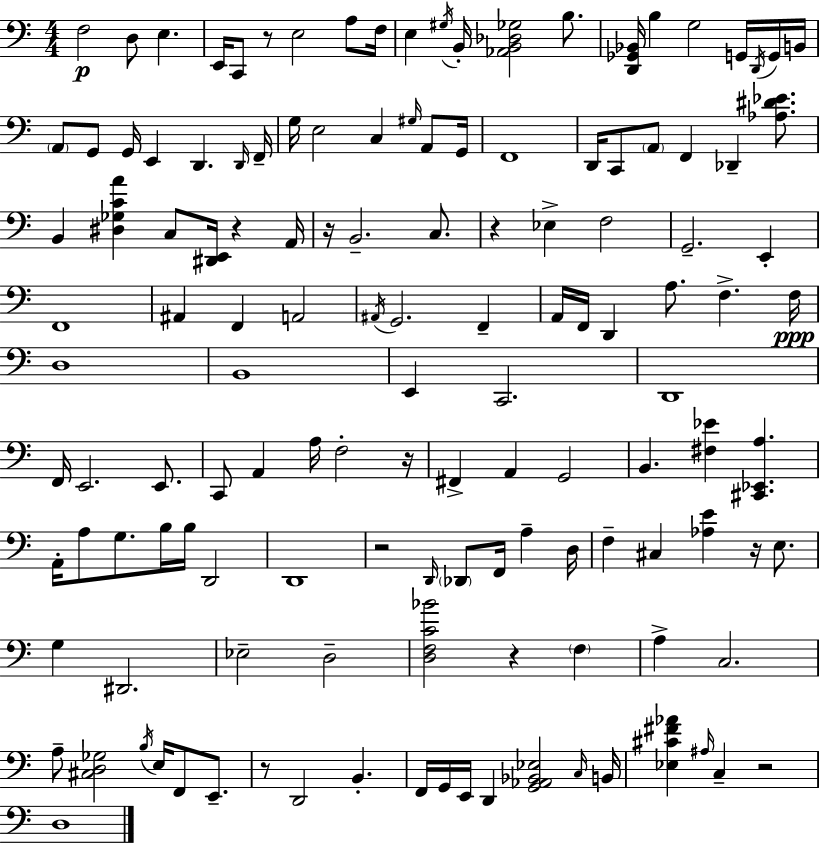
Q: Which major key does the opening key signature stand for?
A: C major